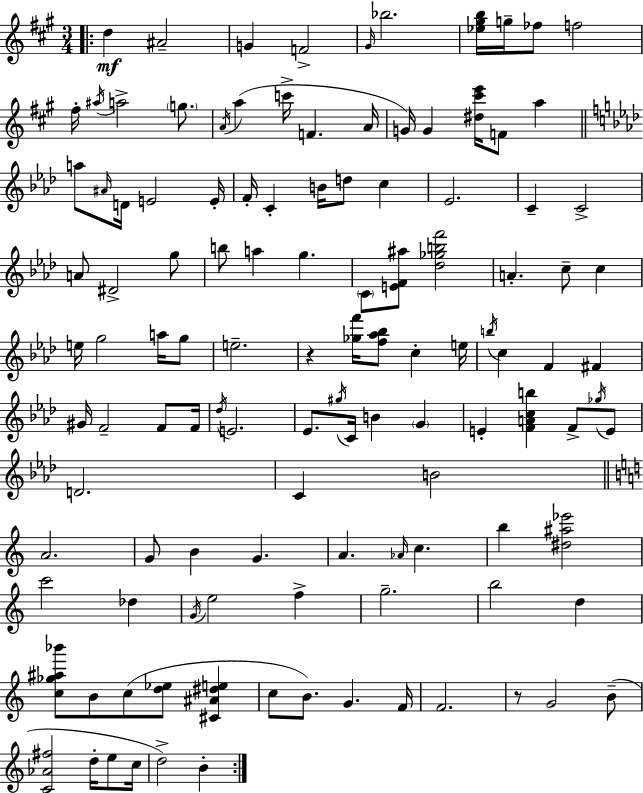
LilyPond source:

{
  \clef treble
  \numericTimeSignature
  \time 3/4
  \key a \major
  \repeat volta 2 { \bar ".|:" d''4\mf ais'2-- | g'4 f'2-> | \grace { gis'16 } bes''2. | <ees'' gis'' b''>16 g''16-- fes''8 f''2 | \break fis''16-. \acciaccatura { ais''16 } a''2-> \parenthesize g''8. | \acciaccatura { a'16 } a''4( c'''16-> f'4. a'16 | g'16) g'4 <dis'' cis''' e'''>16 f'8 a''4 | \bar "||" \break \key f \minor a''8 \grace { ais'16 } d'16 e'2 e'16-. | f'16-. c'4-. b'16 d''8 c''4 | ees'2. | c'4-- c'2-> | \break a'8 dis'2-> g''8 | b''8 a''4 g''4. | \parenthesize c'8 <e' f' ais''>8 <des'' ges'' b'' f'''>2 | a'4.-. c''8-- c''4 | \break e''16 g''2 a''16 g''8 | e''2.-- | r4 <ges'' f'''>16 <f'' aes'' bes''>8 c''4-. e''16 | \acciaccatura { b''16 } c''4 f'4 fis'4 | \break gis'16 f'2-- f'8 f'16 | \acciaccatura { des''16 } e'2. | ees'8. \acciaccatura { gis''16 } c'16 b'4 \parenthesize g'4 | e'4-. <f' a' c'' b''>4 f'8-> \acciaccatura { ges''16 } e'8 | \break d'2. | c'4 b'2 | \bar "||" \break \key c \major a'2. | g'8 b'4 g'4. | a'4. \grace { aes'16 } c''4. | b''4 <dis'' ais'' ees'''>2 | \break c'''2 des''4 | \acciaccatura { g'16 } e''2 f''4-> | g''2.-- | b''2 d''4 | \break <c'' ges'' ais'' bes'''>8 b'8 c''8( <d'' ees''>8 <cis' ais' dis'' e''>4 | c''8 b'8.) g'4. f'16 | f'2. | r8 g'2 b'8--( | \break <c' aes' fis''>2 d''16-. e''8 c''16 | d''2->) b'4-. | }
}